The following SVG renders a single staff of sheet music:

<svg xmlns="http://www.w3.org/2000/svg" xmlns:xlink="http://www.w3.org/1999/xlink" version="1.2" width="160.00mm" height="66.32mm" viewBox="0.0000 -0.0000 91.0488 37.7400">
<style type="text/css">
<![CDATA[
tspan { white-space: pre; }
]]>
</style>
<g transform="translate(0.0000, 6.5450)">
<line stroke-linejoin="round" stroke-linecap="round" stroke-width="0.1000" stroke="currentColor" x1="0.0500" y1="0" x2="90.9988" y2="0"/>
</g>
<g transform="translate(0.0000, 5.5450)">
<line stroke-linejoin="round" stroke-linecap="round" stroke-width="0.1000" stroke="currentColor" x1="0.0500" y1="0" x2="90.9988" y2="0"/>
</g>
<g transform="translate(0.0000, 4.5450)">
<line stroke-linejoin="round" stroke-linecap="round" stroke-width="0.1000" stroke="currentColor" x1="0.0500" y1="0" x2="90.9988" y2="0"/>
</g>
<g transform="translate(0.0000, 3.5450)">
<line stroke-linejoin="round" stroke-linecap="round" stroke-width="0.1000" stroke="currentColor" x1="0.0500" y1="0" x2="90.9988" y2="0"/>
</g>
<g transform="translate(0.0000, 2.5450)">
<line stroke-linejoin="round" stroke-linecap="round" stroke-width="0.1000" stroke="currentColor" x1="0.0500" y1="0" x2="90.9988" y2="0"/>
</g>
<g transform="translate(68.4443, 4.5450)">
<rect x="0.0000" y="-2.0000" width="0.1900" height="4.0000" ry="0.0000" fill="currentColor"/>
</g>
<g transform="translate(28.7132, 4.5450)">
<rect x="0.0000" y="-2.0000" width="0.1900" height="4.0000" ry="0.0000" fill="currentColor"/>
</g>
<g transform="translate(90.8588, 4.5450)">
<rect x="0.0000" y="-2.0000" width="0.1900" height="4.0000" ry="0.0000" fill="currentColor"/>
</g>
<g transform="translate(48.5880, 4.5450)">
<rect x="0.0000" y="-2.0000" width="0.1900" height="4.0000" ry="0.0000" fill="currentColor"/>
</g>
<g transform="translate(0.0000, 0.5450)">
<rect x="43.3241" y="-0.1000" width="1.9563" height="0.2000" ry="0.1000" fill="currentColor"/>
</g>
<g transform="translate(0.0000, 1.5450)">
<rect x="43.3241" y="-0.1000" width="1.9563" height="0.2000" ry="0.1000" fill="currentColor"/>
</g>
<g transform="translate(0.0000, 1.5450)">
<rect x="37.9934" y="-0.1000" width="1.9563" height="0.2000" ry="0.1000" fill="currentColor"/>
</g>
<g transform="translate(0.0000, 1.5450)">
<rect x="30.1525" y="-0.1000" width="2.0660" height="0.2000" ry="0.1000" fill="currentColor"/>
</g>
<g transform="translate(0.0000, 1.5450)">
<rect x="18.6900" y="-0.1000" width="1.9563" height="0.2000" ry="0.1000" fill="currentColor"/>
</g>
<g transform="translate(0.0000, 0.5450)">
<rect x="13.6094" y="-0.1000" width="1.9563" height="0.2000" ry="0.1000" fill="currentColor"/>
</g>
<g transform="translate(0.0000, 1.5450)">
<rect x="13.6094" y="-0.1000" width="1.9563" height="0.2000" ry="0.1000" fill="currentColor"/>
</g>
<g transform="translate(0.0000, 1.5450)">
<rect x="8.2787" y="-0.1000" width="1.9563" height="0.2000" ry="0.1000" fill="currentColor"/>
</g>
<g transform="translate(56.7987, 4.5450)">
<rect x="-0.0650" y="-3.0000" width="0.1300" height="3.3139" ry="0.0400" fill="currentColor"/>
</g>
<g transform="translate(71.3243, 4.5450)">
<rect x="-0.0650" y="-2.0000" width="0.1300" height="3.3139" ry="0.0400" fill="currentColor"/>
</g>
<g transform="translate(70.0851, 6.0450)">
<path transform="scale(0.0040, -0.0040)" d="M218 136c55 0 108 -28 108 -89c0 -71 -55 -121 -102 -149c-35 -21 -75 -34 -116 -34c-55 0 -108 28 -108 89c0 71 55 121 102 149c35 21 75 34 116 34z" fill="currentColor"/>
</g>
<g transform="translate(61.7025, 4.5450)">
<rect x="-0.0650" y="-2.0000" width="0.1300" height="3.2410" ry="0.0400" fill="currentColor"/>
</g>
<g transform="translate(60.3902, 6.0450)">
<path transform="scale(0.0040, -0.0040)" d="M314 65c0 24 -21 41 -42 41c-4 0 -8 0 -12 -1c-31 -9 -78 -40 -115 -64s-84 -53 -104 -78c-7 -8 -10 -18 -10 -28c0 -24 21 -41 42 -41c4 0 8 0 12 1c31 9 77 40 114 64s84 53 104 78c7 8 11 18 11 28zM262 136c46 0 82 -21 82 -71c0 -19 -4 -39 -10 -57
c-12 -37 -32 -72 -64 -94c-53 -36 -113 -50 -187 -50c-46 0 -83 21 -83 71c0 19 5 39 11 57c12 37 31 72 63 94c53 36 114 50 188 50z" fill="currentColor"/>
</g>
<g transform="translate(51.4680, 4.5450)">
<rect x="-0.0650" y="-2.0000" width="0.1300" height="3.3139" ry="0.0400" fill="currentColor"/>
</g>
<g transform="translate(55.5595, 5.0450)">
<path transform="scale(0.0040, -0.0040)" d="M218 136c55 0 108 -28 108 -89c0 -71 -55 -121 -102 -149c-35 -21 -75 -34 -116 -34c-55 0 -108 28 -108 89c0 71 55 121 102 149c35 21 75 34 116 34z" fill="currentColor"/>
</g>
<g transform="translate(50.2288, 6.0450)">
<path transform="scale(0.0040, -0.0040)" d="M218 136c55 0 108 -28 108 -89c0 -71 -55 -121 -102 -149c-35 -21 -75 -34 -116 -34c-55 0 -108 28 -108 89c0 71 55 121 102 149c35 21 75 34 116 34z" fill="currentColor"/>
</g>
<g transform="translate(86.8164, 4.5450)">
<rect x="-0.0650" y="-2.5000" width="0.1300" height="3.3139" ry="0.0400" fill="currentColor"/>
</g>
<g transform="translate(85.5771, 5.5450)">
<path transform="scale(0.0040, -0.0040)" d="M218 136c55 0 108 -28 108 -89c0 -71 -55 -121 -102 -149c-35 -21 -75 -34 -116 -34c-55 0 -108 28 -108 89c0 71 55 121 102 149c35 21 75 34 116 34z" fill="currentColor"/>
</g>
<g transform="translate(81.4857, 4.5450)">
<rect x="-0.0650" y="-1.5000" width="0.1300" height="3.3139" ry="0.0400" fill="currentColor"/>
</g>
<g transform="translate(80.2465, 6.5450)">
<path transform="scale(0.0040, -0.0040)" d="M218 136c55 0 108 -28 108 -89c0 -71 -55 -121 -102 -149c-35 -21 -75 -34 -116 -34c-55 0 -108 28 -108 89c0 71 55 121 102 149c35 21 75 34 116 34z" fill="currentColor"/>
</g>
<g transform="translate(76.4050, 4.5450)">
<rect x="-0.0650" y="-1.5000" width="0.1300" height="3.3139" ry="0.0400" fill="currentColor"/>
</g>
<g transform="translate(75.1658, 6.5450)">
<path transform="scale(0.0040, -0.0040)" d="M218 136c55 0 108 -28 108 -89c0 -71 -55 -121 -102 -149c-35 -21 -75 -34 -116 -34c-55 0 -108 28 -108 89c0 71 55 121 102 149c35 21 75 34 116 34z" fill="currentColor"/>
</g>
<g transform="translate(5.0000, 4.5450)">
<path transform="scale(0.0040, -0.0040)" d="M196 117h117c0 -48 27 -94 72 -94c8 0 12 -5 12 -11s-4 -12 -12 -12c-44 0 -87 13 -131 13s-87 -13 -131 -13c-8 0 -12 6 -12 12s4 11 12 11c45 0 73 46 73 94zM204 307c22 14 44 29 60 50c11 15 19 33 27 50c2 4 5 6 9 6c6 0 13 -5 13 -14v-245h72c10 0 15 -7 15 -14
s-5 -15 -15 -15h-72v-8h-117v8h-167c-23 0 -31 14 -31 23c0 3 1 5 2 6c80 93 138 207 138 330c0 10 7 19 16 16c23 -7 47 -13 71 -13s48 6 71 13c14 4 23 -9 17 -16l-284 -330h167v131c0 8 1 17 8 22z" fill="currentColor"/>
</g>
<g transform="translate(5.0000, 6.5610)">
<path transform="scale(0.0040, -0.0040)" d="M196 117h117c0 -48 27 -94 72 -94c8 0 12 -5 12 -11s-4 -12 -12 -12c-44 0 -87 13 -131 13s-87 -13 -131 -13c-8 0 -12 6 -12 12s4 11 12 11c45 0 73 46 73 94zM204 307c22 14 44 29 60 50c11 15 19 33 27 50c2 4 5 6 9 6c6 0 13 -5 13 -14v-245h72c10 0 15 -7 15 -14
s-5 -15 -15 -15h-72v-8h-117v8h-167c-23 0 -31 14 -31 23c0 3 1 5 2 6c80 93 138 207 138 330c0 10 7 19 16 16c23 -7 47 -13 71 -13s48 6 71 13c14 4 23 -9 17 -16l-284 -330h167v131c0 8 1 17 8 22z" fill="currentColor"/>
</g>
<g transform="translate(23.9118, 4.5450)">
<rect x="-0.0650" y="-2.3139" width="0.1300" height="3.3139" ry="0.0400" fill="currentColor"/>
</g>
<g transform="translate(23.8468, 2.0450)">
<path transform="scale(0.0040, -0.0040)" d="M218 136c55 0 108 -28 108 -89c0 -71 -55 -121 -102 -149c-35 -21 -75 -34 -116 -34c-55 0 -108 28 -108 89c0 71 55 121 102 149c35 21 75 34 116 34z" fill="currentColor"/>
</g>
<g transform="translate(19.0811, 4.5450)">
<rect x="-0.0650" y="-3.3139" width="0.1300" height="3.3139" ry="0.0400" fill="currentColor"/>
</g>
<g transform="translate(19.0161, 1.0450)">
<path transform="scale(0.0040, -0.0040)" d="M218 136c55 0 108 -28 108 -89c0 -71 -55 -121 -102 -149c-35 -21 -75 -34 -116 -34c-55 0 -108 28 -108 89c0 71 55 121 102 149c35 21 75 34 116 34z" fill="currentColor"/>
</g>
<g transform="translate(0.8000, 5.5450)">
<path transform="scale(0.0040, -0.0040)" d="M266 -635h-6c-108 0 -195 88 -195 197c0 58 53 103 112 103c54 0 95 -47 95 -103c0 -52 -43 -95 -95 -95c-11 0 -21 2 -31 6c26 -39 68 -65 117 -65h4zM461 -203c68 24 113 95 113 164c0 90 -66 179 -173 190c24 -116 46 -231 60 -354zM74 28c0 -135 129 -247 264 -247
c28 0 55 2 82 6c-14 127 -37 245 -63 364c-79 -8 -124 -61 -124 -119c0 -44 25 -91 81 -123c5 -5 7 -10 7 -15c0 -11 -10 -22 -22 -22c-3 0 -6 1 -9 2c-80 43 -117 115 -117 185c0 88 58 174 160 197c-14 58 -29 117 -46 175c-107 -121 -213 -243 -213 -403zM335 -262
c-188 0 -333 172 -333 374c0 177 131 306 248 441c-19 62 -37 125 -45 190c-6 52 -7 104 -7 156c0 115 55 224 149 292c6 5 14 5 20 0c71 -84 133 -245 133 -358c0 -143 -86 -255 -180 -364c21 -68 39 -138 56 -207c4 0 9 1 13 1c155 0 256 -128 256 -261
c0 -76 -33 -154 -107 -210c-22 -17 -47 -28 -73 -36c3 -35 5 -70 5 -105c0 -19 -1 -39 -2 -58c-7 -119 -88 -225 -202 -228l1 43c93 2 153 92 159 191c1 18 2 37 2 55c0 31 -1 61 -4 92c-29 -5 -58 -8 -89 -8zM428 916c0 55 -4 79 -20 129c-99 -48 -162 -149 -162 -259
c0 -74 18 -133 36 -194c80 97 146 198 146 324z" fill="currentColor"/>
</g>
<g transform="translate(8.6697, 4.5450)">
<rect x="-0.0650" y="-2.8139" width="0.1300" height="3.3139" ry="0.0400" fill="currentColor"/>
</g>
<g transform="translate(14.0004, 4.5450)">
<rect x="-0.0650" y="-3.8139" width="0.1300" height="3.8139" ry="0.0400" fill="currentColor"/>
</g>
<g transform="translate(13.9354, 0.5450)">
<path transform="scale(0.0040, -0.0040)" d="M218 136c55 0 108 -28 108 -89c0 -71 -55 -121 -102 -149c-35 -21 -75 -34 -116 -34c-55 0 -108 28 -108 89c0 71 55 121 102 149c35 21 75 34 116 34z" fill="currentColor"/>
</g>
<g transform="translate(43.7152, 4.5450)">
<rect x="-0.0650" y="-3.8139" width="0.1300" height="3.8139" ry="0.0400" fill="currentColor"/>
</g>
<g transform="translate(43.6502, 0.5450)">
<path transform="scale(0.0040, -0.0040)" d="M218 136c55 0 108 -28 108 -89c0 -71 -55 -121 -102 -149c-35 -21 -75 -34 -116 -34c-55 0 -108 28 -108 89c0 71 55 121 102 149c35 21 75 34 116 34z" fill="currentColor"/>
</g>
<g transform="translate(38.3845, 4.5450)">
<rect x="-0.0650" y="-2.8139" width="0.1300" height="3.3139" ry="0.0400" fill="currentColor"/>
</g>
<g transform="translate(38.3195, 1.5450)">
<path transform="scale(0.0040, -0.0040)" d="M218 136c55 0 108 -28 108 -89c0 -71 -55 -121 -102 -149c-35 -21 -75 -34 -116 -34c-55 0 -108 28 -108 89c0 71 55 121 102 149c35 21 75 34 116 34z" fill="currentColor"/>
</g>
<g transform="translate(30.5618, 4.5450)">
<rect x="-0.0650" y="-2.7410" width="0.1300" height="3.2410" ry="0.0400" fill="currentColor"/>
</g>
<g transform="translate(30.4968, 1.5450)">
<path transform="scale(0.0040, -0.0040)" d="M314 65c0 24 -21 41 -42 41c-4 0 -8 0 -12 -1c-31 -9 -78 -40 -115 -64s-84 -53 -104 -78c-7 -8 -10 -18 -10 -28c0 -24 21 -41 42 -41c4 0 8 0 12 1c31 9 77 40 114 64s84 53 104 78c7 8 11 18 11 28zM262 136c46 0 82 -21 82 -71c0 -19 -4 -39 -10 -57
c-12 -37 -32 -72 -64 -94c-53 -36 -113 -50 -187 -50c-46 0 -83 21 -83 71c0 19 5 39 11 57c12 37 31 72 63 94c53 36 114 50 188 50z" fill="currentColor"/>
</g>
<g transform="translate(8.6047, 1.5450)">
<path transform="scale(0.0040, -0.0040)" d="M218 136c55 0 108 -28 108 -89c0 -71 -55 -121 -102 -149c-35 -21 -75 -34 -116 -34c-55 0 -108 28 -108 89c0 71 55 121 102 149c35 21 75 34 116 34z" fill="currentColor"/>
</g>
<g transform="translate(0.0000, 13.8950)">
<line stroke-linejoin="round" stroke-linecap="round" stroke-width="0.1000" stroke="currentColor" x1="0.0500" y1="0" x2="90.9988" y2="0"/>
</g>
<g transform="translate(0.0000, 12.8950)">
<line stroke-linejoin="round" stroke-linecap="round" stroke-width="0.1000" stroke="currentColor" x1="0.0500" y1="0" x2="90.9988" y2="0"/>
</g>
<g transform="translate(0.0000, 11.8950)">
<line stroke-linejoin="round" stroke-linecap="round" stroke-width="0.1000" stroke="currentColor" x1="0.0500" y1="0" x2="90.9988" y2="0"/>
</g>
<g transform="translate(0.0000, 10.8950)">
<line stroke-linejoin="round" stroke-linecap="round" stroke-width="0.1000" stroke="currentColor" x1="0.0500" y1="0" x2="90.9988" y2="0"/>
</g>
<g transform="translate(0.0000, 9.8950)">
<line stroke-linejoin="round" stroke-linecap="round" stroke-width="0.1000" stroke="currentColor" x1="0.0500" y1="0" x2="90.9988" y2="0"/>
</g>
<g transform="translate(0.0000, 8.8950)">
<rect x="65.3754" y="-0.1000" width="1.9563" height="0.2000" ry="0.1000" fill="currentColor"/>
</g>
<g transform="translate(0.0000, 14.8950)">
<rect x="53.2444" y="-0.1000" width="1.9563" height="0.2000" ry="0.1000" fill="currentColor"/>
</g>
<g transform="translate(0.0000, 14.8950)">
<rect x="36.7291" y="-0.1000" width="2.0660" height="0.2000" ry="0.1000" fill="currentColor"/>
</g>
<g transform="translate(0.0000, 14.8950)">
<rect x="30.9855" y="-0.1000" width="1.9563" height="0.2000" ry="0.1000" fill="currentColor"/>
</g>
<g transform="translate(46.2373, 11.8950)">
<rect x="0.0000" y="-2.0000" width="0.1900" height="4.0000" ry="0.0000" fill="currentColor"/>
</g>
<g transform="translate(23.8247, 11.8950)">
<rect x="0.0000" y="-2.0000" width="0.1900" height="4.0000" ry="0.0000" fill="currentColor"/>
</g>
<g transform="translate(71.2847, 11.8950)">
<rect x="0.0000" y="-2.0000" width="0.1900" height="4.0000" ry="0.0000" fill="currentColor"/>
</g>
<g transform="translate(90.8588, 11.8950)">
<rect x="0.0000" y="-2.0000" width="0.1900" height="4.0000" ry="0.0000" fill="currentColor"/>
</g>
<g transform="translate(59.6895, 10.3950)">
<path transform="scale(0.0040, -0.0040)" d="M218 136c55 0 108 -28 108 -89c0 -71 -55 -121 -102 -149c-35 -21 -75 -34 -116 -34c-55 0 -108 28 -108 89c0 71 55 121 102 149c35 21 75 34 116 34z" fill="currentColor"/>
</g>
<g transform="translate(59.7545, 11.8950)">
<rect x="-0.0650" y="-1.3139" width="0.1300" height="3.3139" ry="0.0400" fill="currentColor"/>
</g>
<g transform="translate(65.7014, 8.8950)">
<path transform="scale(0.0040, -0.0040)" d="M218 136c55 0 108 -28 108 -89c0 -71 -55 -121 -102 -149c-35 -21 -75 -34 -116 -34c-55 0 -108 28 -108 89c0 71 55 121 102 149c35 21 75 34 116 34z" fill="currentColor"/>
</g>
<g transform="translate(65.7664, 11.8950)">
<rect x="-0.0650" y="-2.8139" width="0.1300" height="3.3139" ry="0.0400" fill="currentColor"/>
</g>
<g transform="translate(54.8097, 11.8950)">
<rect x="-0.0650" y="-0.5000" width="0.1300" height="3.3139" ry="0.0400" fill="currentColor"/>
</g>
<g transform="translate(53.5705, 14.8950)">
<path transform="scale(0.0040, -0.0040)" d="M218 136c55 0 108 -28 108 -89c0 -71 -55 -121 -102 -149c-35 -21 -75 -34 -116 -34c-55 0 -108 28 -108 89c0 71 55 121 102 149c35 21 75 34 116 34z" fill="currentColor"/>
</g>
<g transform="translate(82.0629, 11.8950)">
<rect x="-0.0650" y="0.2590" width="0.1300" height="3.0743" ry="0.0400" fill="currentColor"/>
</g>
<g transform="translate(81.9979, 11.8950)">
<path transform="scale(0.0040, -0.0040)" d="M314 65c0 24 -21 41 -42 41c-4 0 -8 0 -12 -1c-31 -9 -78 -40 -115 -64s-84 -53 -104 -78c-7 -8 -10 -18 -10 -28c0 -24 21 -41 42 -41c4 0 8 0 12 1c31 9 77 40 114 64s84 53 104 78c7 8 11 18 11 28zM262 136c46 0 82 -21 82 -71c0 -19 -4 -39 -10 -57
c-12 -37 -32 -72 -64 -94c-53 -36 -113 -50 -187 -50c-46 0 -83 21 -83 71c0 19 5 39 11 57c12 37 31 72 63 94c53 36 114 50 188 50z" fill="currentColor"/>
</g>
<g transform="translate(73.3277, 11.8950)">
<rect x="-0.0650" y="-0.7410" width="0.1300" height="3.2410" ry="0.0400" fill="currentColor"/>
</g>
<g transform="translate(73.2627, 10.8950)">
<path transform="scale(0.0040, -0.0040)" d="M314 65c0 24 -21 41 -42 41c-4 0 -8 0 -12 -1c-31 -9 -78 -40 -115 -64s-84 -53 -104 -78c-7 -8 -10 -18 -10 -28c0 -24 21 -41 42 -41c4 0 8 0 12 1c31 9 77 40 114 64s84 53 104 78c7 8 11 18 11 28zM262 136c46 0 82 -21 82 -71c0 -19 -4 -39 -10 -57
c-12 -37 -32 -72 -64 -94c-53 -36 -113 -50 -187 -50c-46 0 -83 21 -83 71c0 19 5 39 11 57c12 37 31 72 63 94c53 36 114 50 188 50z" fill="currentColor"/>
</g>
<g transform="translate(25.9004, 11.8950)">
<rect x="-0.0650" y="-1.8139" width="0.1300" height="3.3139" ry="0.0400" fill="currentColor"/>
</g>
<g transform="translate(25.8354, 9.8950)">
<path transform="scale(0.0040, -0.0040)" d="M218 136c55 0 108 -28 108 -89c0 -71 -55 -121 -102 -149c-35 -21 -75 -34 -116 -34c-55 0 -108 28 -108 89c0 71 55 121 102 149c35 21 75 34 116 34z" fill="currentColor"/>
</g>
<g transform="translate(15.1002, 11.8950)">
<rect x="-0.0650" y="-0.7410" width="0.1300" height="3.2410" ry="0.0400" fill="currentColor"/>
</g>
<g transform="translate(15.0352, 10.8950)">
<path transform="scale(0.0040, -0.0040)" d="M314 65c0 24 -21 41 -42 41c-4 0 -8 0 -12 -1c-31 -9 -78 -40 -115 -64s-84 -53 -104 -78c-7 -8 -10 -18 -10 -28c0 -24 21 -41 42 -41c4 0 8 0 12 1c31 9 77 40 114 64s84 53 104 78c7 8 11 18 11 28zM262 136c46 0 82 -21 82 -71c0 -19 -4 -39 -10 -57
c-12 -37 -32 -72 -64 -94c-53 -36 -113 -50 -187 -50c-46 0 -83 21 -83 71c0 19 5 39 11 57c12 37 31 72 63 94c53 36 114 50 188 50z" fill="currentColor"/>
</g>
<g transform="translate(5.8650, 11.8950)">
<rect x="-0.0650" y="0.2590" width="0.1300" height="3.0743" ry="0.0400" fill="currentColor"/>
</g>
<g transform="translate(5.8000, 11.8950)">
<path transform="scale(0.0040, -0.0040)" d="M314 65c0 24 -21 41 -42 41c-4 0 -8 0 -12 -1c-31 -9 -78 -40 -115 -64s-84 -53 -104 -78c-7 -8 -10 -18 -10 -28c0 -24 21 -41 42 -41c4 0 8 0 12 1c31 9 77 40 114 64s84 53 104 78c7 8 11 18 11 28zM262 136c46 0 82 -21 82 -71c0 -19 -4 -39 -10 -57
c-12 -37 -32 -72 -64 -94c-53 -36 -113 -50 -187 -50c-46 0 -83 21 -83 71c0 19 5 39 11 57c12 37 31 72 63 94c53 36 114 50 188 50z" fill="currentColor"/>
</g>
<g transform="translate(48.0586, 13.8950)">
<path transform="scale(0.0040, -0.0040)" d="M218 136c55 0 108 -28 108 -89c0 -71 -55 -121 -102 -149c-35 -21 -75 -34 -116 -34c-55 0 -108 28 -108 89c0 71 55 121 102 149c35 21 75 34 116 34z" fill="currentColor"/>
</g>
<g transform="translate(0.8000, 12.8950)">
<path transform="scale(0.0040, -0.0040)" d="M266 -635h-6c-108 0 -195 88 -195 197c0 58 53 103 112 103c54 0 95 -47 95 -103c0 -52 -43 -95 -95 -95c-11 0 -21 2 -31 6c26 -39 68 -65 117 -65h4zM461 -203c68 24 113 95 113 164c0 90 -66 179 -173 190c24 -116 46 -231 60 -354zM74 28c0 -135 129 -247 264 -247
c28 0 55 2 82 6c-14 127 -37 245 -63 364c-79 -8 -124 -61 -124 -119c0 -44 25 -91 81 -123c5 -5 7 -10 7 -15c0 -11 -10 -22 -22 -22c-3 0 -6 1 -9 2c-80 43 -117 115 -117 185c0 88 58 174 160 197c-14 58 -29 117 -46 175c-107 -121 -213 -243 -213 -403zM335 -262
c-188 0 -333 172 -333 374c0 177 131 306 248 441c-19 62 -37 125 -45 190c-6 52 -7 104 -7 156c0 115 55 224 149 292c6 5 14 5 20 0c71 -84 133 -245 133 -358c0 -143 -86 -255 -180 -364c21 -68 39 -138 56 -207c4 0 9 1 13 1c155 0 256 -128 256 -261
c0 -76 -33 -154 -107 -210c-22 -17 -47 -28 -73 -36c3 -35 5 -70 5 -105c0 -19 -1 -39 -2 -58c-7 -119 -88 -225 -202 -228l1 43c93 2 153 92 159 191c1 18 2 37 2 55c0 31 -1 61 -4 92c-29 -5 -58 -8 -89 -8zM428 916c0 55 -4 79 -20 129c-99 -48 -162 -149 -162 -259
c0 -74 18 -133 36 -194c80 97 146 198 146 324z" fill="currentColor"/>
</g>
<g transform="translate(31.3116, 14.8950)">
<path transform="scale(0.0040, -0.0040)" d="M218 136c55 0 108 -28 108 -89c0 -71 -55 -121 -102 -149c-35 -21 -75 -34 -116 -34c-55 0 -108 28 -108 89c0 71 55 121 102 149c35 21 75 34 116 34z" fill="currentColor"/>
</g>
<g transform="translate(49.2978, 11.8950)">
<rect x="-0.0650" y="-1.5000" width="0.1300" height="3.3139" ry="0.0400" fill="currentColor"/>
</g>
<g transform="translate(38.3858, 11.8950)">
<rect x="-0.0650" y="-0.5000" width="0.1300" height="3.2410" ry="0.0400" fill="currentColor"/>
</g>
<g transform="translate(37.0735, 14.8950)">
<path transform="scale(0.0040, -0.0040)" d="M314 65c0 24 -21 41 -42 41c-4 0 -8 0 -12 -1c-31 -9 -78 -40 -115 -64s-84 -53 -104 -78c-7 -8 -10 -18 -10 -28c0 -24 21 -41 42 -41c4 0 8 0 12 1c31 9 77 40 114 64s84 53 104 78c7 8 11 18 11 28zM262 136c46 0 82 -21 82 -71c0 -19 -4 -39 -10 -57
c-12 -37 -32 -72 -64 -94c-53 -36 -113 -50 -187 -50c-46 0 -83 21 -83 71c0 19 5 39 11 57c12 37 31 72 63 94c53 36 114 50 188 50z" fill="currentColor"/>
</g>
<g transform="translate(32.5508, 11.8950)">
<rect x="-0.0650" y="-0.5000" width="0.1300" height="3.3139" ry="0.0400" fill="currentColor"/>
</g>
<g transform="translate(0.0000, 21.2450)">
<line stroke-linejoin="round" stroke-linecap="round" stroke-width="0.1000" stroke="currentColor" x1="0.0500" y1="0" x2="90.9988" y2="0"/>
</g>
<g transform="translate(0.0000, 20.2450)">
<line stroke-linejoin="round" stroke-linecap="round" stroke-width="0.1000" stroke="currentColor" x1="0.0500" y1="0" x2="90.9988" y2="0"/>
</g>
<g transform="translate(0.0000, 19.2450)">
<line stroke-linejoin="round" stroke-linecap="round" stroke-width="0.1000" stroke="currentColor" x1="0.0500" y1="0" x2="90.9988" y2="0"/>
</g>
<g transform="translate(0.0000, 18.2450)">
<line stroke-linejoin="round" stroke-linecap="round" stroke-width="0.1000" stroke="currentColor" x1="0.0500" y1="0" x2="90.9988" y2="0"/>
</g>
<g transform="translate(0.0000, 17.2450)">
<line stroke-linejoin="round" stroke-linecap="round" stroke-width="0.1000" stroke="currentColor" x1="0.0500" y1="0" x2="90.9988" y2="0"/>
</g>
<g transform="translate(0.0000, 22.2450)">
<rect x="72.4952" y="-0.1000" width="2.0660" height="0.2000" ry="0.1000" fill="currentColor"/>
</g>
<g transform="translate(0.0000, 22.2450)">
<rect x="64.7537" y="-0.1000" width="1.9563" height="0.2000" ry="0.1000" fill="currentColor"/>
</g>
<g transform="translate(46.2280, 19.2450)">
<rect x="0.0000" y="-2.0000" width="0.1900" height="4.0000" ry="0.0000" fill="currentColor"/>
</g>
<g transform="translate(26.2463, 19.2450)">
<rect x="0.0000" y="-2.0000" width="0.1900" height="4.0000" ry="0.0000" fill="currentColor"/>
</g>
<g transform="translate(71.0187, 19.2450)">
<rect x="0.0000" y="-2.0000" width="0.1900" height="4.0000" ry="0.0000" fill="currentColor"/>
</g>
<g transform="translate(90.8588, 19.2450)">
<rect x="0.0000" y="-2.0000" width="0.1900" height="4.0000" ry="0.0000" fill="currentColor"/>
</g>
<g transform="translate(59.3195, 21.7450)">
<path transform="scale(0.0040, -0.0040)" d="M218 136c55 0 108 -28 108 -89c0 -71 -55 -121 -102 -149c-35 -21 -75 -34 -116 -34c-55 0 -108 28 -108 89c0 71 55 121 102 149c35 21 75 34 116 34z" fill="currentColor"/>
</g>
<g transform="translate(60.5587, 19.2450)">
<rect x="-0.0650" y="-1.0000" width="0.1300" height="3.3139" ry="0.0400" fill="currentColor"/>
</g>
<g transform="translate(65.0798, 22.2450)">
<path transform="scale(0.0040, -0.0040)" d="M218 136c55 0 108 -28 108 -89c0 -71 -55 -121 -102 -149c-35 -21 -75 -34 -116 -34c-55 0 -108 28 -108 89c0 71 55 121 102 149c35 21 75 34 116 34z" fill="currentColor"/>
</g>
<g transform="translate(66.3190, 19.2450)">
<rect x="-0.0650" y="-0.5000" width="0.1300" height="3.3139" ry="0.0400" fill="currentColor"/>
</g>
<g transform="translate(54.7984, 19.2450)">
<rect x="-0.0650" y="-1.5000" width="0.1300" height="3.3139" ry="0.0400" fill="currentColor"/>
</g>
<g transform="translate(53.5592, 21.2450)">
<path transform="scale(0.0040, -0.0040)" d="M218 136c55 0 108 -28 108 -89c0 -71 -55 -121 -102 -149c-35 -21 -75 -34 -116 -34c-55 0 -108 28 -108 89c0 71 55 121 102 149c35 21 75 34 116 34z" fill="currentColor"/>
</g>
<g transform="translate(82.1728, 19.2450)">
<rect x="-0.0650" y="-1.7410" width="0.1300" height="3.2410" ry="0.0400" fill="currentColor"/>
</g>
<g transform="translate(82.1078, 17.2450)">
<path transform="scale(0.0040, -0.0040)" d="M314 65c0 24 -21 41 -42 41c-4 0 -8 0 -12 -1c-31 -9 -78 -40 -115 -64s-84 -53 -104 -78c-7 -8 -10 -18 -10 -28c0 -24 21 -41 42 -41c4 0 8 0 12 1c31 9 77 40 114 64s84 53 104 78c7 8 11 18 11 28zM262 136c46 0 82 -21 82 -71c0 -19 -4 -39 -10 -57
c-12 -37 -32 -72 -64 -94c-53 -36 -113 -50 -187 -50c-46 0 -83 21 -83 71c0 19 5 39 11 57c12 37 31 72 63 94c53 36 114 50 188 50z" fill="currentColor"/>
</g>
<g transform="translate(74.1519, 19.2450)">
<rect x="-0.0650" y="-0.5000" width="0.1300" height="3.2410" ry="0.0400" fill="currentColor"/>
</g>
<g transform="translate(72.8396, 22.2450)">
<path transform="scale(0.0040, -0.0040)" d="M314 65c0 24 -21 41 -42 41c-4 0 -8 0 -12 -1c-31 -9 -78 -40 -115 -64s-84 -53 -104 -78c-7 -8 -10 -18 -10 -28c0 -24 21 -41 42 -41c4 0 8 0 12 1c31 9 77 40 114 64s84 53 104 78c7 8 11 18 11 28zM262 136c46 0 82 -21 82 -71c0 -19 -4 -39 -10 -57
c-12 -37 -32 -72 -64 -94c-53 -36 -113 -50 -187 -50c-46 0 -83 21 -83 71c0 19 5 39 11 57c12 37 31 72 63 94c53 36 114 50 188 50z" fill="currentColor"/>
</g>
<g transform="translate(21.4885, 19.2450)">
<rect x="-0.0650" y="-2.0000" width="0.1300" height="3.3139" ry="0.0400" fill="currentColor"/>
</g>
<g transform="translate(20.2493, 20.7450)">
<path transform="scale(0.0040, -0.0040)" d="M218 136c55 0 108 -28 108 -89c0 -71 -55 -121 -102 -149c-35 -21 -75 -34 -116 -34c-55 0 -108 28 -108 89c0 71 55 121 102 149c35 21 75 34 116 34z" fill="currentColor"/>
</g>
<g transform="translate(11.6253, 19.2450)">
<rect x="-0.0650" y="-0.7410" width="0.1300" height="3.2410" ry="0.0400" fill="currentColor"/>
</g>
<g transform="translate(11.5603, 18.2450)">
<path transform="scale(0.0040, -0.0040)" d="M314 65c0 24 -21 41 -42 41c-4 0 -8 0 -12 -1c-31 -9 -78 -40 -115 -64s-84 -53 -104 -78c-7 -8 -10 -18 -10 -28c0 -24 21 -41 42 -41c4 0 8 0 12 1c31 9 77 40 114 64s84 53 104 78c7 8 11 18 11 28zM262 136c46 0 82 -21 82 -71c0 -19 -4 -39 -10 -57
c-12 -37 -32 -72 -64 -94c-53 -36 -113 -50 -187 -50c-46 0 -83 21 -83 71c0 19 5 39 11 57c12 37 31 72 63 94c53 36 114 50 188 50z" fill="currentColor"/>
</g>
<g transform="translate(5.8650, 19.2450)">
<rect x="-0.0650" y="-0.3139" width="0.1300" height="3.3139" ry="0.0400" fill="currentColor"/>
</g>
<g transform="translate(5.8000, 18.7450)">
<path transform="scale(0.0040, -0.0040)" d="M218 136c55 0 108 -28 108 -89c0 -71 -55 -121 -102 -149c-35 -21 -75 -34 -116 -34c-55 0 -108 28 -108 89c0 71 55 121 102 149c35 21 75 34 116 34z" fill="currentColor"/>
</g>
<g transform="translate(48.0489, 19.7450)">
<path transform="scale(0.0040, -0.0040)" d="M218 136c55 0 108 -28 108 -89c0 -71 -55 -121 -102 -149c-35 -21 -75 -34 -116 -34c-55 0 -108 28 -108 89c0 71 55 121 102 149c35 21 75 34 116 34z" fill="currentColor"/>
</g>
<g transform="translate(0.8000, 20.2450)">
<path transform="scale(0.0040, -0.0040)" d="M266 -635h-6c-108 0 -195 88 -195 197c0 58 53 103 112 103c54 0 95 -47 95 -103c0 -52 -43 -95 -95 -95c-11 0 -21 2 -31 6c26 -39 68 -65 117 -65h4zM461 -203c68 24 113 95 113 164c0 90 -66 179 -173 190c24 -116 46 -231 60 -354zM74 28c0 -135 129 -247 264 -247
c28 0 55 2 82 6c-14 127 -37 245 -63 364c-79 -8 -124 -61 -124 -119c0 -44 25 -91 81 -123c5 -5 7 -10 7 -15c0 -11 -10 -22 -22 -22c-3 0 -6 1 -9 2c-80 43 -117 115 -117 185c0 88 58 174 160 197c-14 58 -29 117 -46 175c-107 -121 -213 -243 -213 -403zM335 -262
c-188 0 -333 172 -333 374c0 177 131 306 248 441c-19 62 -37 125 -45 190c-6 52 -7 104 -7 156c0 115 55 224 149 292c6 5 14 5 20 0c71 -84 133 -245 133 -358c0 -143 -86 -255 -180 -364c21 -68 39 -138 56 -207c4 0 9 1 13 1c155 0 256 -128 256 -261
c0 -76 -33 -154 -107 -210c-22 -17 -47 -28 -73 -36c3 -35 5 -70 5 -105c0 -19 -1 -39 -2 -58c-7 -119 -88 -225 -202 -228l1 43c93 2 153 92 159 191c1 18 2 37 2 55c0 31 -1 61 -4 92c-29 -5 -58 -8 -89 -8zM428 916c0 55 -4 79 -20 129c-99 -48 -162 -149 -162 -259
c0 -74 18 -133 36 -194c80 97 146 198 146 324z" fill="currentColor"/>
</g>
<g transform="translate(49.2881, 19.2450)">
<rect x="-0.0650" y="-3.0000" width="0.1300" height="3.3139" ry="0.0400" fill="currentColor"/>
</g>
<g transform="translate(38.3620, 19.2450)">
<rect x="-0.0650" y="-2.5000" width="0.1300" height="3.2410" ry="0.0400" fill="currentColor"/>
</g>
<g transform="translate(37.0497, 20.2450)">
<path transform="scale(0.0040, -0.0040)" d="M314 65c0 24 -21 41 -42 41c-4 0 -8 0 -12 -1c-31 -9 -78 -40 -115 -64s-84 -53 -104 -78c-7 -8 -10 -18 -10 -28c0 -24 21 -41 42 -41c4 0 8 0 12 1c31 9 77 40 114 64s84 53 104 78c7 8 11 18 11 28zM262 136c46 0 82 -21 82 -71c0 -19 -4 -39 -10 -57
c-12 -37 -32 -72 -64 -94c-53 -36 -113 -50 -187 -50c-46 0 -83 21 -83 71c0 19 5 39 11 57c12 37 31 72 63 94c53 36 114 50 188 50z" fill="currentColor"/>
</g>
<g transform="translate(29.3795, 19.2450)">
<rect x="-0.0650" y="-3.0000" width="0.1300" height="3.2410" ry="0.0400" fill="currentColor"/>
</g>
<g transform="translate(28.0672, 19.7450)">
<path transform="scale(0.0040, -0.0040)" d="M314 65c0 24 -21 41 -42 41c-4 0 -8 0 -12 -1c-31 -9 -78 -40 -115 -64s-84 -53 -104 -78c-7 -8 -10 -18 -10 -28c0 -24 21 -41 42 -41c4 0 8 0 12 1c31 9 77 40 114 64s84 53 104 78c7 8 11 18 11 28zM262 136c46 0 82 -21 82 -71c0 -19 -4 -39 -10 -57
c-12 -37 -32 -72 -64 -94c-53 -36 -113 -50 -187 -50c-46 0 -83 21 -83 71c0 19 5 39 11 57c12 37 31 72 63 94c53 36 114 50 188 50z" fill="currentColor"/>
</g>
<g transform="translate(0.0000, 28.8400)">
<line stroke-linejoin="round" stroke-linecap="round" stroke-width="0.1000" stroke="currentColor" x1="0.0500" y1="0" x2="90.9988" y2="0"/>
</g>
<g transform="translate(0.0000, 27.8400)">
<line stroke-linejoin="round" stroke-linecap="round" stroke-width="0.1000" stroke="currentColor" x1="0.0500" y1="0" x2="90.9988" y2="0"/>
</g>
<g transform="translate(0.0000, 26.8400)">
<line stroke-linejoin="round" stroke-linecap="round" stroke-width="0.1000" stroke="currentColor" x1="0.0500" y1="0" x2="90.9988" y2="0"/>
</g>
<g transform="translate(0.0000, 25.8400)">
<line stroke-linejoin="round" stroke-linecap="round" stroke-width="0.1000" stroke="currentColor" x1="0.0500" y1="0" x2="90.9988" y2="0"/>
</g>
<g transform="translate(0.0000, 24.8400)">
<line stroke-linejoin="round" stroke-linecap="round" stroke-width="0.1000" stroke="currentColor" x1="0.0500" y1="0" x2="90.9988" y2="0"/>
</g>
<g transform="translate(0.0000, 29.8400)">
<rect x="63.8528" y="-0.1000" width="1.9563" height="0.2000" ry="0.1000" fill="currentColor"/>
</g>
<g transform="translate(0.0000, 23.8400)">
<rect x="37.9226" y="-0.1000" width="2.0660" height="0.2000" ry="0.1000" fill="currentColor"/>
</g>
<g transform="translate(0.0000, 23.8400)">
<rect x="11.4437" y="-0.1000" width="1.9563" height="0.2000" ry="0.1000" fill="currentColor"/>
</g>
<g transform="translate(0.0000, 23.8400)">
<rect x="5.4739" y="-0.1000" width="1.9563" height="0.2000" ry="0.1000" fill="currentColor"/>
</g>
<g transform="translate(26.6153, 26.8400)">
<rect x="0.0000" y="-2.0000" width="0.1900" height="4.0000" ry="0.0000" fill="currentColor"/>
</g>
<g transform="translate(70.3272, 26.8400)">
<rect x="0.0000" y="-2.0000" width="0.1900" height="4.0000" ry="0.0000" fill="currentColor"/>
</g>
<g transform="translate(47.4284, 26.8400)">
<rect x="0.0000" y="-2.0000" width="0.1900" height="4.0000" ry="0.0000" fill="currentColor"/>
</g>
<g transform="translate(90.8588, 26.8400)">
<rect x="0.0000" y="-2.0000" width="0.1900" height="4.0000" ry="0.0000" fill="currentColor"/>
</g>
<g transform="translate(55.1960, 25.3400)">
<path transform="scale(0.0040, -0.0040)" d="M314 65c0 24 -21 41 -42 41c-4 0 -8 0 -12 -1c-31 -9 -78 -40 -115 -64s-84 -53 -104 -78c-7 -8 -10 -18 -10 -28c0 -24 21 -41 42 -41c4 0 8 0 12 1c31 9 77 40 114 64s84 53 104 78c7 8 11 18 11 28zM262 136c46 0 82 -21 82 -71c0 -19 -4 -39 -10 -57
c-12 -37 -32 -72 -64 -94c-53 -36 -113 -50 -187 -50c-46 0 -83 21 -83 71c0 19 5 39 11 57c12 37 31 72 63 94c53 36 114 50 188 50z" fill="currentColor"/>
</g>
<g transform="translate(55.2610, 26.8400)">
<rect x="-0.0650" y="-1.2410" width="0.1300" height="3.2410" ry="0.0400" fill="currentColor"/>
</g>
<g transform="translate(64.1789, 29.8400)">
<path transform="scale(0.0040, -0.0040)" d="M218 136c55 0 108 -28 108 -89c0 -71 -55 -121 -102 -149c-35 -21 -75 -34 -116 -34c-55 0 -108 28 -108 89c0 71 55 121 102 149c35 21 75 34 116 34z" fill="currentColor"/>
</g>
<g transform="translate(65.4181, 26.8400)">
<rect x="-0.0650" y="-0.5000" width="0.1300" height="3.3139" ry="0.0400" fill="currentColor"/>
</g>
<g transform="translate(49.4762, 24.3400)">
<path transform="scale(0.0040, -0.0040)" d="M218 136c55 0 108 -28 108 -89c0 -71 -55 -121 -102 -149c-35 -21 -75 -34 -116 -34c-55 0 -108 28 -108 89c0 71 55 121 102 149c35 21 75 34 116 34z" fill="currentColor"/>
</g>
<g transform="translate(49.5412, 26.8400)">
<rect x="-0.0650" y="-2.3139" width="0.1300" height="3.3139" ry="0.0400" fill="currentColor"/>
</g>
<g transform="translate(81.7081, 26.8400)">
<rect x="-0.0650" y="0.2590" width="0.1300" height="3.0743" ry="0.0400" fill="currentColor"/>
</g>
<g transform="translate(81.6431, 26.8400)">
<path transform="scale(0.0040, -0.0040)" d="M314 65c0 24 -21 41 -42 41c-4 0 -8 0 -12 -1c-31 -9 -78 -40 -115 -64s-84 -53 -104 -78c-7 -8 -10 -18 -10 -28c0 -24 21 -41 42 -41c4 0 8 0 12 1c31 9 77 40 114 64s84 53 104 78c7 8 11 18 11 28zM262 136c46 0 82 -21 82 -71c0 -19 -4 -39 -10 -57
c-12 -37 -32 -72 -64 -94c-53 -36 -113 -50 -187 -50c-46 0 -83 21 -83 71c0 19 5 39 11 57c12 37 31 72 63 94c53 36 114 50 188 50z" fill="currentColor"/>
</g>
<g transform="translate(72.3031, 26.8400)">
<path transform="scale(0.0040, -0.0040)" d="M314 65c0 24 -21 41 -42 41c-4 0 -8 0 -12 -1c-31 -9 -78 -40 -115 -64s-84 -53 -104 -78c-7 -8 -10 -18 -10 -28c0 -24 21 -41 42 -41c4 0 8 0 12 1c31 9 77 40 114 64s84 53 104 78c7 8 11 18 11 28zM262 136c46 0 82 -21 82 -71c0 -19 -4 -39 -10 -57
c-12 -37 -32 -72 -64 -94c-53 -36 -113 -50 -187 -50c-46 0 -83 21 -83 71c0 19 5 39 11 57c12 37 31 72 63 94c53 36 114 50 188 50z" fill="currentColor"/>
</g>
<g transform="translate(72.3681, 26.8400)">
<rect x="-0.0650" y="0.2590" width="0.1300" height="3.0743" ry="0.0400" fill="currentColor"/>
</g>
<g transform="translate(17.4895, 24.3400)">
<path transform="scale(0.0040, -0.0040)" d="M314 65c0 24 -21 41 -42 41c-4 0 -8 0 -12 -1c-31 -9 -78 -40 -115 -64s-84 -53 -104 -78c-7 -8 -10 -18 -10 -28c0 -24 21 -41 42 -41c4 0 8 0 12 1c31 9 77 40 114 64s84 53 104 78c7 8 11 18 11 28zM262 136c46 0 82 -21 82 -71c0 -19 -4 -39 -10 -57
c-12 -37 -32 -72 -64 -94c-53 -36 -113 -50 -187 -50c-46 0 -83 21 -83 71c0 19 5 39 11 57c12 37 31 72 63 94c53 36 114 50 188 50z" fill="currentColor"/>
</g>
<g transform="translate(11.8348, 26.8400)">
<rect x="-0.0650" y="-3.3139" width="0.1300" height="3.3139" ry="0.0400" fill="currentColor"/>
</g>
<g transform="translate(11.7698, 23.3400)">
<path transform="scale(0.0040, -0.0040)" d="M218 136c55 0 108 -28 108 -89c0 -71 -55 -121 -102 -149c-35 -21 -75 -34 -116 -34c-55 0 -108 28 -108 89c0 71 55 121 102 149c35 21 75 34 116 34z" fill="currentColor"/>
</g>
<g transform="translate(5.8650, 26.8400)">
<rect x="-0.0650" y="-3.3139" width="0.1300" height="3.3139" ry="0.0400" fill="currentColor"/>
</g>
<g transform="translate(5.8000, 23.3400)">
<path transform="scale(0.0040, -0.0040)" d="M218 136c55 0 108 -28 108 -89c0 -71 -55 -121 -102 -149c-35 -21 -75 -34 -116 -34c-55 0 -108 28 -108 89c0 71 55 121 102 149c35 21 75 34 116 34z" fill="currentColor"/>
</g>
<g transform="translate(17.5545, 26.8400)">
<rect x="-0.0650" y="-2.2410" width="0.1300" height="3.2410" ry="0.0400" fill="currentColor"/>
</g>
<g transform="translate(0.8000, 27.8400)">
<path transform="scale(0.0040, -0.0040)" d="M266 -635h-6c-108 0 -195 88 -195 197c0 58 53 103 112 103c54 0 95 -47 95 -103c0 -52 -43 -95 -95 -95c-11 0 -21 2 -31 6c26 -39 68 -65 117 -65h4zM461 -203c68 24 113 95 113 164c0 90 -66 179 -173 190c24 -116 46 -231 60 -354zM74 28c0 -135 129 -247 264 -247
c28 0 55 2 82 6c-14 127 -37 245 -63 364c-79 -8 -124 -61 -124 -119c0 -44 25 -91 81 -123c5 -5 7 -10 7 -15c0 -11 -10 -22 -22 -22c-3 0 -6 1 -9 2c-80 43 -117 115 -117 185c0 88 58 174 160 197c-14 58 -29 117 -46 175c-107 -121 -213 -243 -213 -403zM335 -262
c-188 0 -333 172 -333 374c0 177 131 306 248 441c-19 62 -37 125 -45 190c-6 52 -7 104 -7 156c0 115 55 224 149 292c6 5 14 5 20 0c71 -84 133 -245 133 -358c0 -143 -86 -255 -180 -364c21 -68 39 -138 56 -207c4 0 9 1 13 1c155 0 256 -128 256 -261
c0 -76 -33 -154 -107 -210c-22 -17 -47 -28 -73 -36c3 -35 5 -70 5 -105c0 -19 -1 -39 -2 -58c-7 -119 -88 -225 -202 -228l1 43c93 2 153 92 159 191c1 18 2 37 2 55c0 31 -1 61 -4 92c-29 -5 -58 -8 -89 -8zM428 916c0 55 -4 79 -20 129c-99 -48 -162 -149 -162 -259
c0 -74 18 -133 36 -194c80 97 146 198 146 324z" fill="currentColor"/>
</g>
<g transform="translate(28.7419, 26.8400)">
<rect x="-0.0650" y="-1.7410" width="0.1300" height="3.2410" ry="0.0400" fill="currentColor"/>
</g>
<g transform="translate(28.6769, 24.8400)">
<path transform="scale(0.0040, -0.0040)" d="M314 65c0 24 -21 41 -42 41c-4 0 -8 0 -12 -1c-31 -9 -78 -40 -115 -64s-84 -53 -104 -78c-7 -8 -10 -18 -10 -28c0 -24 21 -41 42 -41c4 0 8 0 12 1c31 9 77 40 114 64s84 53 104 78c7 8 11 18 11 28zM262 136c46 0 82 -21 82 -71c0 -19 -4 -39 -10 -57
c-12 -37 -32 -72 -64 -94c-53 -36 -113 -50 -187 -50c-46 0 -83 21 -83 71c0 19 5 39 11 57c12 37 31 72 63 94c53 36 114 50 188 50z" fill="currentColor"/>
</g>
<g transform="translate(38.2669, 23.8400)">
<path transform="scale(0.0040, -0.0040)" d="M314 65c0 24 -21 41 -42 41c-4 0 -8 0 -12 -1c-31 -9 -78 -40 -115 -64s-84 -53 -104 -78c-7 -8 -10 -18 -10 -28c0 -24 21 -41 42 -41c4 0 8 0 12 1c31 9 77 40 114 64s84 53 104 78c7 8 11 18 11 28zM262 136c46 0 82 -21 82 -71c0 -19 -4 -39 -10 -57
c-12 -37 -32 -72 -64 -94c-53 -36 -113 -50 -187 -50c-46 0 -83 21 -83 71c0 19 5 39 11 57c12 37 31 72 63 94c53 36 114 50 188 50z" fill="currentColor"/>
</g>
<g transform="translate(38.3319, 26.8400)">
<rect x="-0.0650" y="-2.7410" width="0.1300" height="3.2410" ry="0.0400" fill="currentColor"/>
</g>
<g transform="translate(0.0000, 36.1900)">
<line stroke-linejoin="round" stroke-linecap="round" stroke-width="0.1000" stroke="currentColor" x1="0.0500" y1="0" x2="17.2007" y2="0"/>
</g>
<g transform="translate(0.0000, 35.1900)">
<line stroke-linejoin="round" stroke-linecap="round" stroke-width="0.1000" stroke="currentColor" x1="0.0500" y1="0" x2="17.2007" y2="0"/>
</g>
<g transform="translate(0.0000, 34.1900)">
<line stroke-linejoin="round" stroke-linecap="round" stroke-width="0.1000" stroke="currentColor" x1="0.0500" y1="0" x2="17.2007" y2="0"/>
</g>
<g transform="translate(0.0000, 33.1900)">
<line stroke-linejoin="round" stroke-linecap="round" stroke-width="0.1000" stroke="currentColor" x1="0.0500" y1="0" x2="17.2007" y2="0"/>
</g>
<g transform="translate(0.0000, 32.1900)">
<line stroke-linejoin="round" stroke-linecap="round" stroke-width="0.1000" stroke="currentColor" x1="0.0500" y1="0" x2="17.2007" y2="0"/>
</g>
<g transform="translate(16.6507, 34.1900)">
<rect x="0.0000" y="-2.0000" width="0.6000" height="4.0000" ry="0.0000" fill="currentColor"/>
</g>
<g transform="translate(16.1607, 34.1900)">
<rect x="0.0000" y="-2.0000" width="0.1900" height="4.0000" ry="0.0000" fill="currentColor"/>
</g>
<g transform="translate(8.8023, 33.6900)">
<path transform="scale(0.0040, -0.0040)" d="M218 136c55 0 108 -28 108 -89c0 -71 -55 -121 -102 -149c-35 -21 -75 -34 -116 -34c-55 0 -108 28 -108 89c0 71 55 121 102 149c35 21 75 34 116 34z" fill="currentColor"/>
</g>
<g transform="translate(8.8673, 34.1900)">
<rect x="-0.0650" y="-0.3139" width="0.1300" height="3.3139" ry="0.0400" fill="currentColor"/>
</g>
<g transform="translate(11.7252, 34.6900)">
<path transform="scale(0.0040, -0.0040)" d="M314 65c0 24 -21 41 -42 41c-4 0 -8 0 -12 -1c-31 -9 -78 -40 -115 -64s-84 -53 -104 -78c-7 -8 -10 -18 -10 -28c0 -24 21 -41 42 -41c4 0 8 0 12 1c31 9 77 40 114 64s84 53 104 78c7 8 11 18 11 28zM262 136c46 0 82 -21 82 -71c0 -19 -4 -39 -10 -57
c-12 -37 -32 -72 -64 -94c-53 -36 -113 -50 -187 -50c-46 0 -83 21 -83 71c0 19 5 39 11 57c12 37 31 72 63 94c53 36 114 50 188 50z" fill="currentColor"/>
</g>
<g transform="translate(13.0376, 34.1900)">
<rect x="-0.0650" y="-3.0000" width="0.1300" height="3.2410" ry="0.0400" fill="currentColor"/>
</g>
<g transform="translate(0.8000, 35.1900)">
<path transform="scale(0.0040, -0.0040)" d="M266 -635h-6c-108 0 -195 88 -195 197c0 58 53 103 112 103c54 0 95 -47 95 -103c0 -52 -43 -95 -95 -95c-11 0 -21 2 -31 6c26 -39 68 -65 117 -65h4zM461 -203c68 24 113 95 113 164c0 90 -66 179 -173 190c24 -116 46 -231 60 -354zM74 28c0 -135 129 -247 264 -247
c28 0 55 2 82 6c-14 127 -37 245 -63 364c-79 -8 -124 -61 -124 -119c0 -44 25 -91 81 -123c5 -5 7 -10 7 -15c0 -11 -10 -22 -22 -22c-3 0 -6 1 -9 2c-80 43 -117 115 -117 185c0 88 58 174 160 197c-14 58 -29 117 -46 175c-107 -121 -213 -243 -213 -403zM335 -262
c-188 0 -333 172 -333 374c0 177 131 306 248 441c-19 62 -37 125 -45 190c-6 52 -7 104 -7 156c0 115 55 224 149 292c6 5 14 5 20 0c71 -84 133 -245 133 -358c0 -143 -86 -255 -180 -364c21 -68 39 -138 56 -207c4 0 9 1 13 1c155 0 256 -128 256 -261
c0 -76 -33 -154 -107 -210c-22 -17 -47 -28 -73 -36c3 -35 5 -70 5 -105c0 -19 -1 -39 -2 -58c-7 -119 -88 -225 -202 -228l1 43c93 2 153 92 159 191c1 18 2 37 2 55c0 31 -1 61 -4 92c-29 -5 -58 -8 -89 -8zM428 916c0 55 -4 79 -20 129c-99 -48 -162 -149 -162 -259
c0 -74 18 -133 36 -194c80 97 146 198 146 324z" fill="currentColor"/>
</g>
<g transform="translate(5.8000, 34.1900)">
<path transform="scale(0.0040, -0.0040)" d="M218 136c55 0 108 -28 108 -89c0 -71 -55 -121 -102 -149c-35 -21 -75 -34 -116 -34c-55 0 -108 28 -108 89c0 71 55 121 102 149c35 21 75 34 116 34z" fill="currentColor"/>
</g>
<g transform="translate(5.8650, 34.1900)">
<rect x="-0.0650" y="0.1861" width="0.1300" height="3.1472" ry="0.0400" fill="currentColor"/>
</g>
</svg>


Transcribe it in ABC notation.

X:1
T:
M:4/4
L:1/8
K:C
a2 c'2 b2 g2 | a4 a2 c'2 | F2 A2 F4 | F2 E2 E2 G2 |
B4 d4 | f2 C2 C4 | E2 C2 e2 a2 | d4 B4 |
c2 d4 F2 | A4 G4 | A2 E2 D2 C2 | C4 f4 |
b2 b2 g4 | f4 a4 | g2 e4 C2 | B4 B4 |
B2 c2 A4 |]